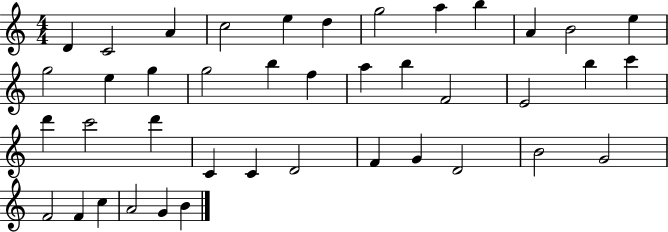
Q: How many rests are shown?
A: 0